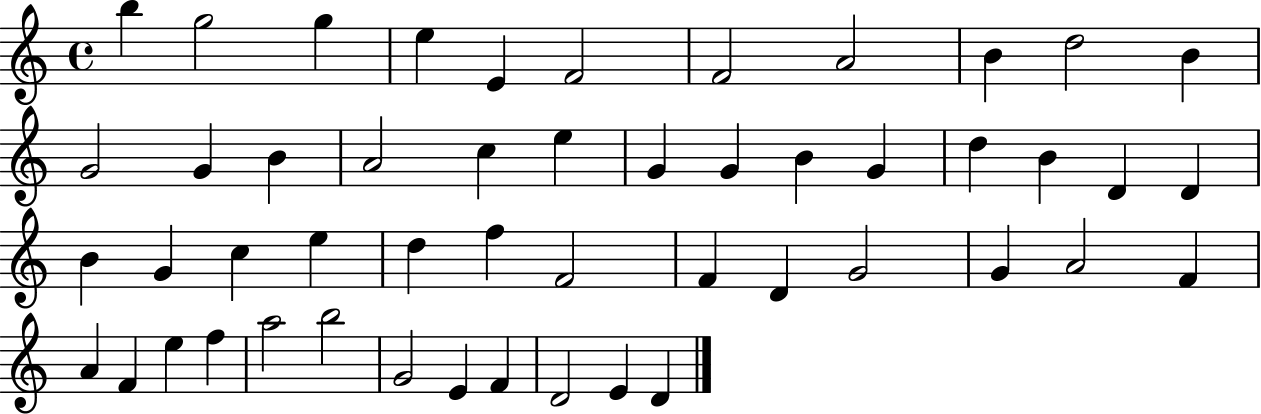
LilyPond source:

{
  \clef treble
  \time 4/4
  \defaultTimeSignature
  \key c \major
  b''4 g''2 g''4 | e''4 e'4 f'2 | f'2 a'2 | b'4 d''2 b'4 | \break g'2 g'4 b'4 | a'2 c''4 e''4 | g'4 g'4 b'4 g'4 | d''4 b'4 d'4 d'4 | \break b'4 g'4 c''4 e''4 | d''4 f''4 f'2 | f'4 d'4 g'2 | g'4 a'2 f'4 | \break a'4 f'4 e''4 f''4 | a''2 b''2 | g'2 e'4 f'4 | d'2 e'4 d'4 | \break \bar "|."
}